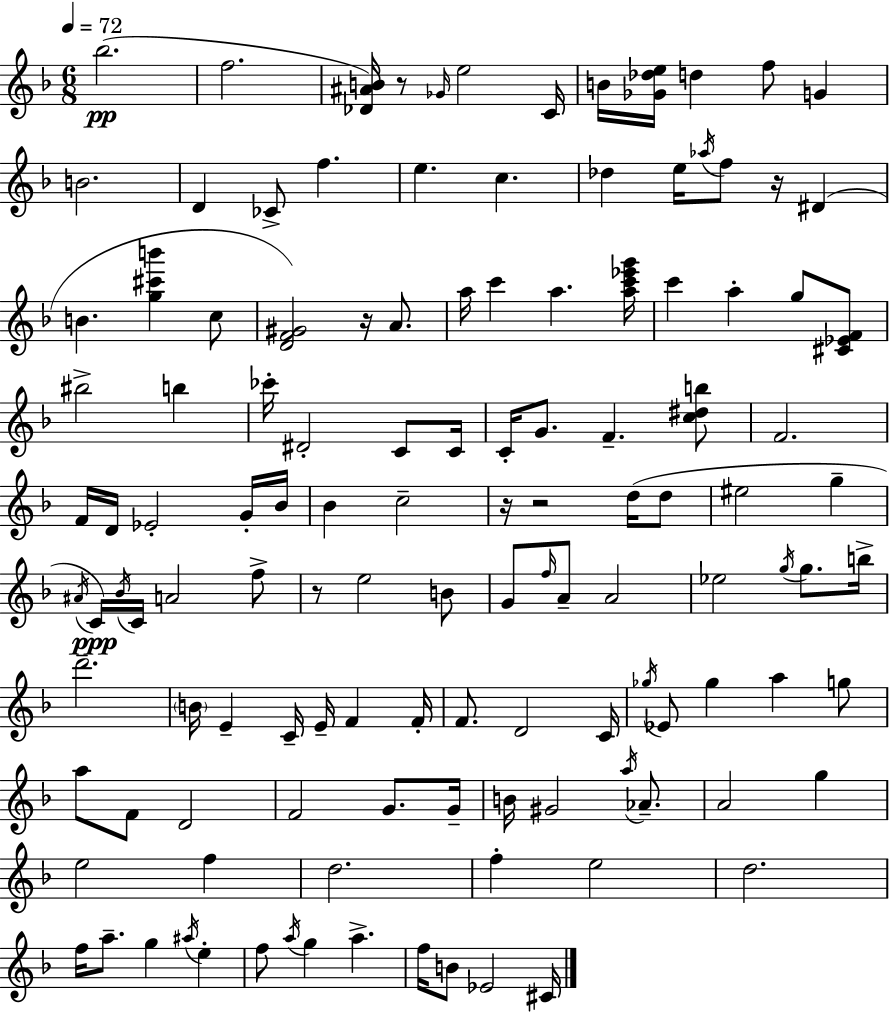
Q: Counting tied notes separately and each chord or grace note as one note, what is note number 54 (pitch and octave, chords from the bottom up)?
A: D5